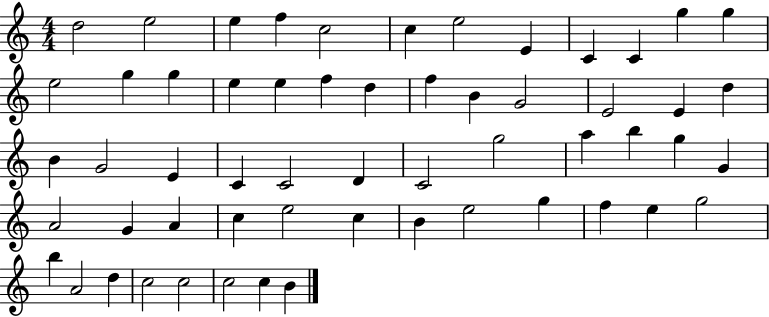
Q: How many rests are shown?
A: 0